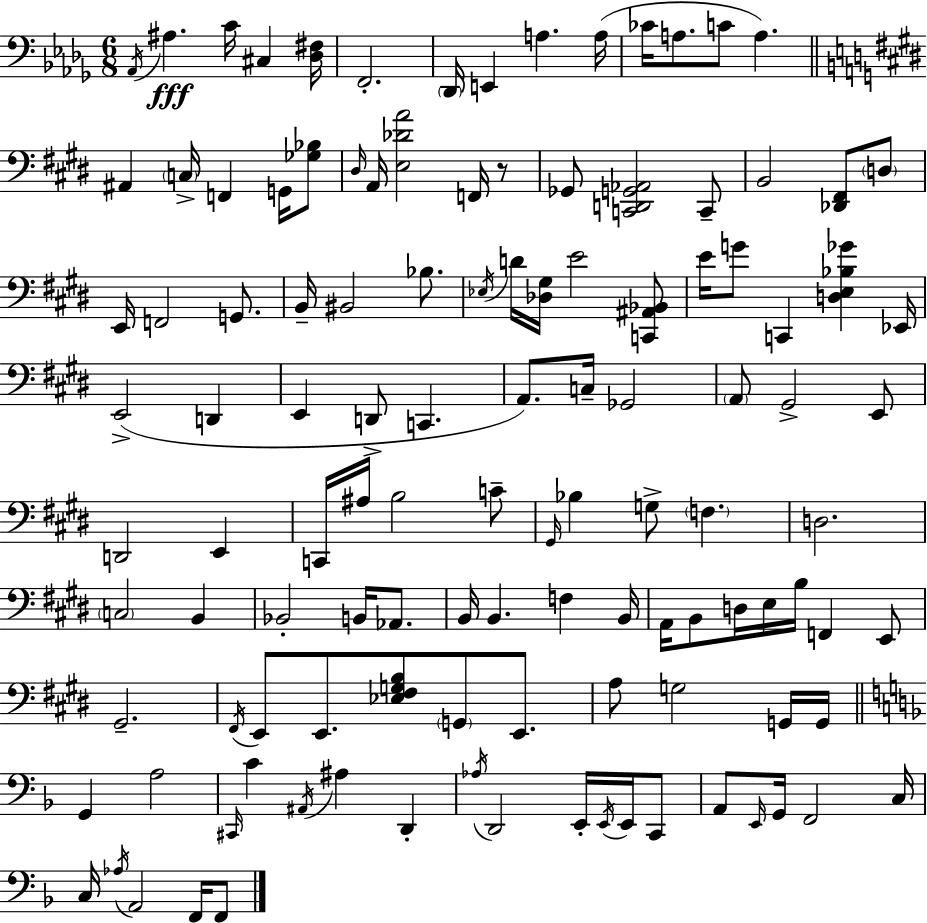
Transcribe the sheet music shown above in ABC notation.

X:1
T:
M:6/8
L:1/8
K:Bbm clef=bass
{/A,,/2} !fff!^A,3 C/2 ^C,2 [D,^F,]/2 | .F,,6 | D,,/2 =E,,2 =A,3 (=A,/2 | _C/2 =A,3/2 =C =A,3) ||
K:E clef=bass
^A,,2 !accent!=C,/2 =F,,2 =G,,/2 [_G,_B,] | {D,/2} A,,/2 [E,_DA]4 =F,,/2 z | _G,, [=C,,=D,,=G,,_A,,]4 !tenuto!=C,, | B,,4 [_D,,F,,] =D, |
E,,/2 =F,,4 =G,,3/2 | !tenuto!B,,/2 ^B,,4 _B,3/2 | {/_E,/2} =D/2 [_D,G,]/2 =E4 [=C,,^A,,_B,,] | E/2 =G =C,,2 [=D,E,_B,_G]2 _E,,/2 |
(!accent!E,,4 =D,,2 | E,,2 !accent!=D,, =C,,3 | A,,3/2) !tenuto!=C,/2 _G,,4 | A,, !accent!G,,4 E,, |
=D,,4 E,,2 | =C,,/2 ^A,/2 B,4 !tenuto!=C | {G,,/2} _B,2 !accent!=G, =F,3 | =D,6 |
=C,4 B,,2 | ._B,,4 =B,,/2 _A,,3/2 | B,,/2 B,,3 =F,2 B,,/2 | A,,/2 B,, =D,/2 E,/2 B,/2 =F,,2 E,, |
!tenuto!G,,6 | {/F,,/2} E,, E,,3/2 [_E,F,=G,B,] =G,, =E,,3/2 | A, =G,4 =G,,/2 =G,,/2 ||
K:F clef=bass
G,,2 A,4 | {^C,,/2} =C2 {/^A,,/2} ^A,2 .D,,2 | {/_A,/2} D,,4 .E,,/2 {/E,,/2} E,,/2 C,, | A,, {E,,/2} G,,/2 F,,4 C,/2 |
C,/2 {/_A,/2} =A,,4 F,,/2 F,, |]